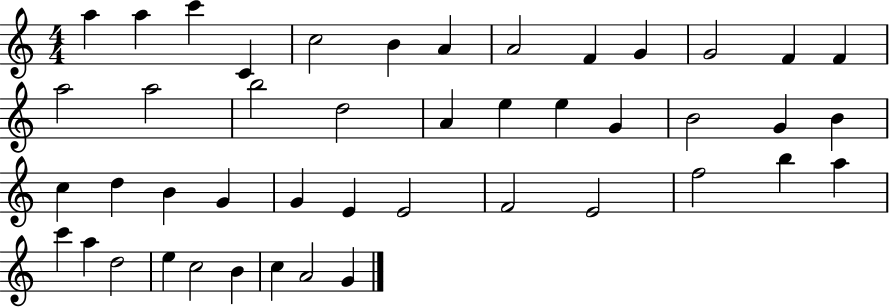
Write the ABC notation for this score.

X:1
T:
M:4/4
L:1/8
K:C
a2 a2 c'2 C2 | c4 B2 A2 | A4 F2 G2 | G4 F2 F2 |
a4 a4 | b4 d4 | A2 e2 e2 G2 | B4 G2 B2 |
c2 d2 B2 G2 | G2 E2 E4 | F4 E4 | f4 b2 a2 |
c'2 a2 d4 | e2 c4 B2 | c2 A4 G2 |]